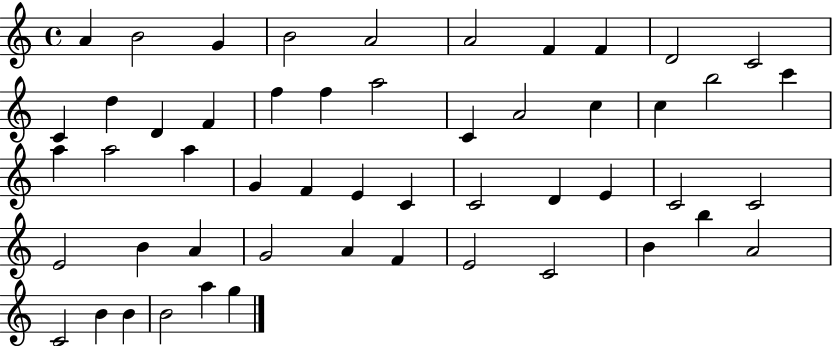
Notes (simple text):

A4/q B4/h G4/q B4/h A4/h A4/h F4/q F4/q D4/h C4/h C4/q D5/q D4/q F4/q F5/q F5/q A5/h C4/q A4/h C5/q C5/q B5/h C6/q A5/q A5/h A5/q G4/q F4/q E4/q C4/q C4/h D4/q E4/q C4/h C4/h E4/h B4/q A4/q G4/h A4/q F4/q E4/h C4/h B4/q B5/q A4/h C4/h B4/q B4/q B4/h A5/q G5/q